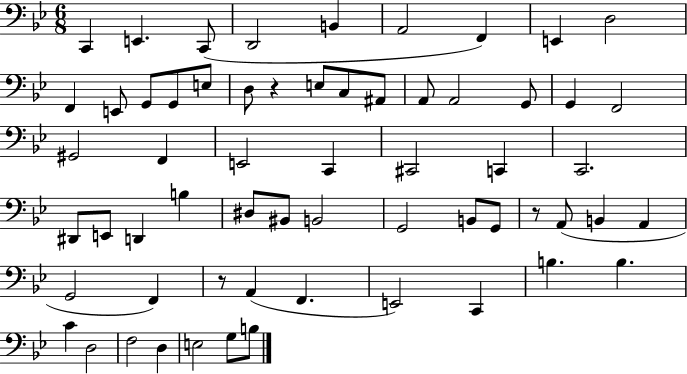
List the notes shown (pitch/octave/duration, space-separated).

C2/q E2/q. C2/e D2/h B2/q A2/h F2/q E2/q D3/h F2/q E2/e G2/e G2/e E3/e D3/e R/q E3/e C3/e A#2/e A2/e A2/h G2/e G2/q F2/h G#2/h F2/q E2/h C2/q C#2/h C2/q C2/h. D#2/e E2/e D2/q B3/q D#3/e B#2/e B2/h G2/h B2/e G2/e R/e A2/e B2/q A2/q G2/h F2/q R/e A2/q F2/q. E2/h C2/q B3/q. B3/q. C4/q D3/h F3/h D3/q E3/h G3/e B3/e